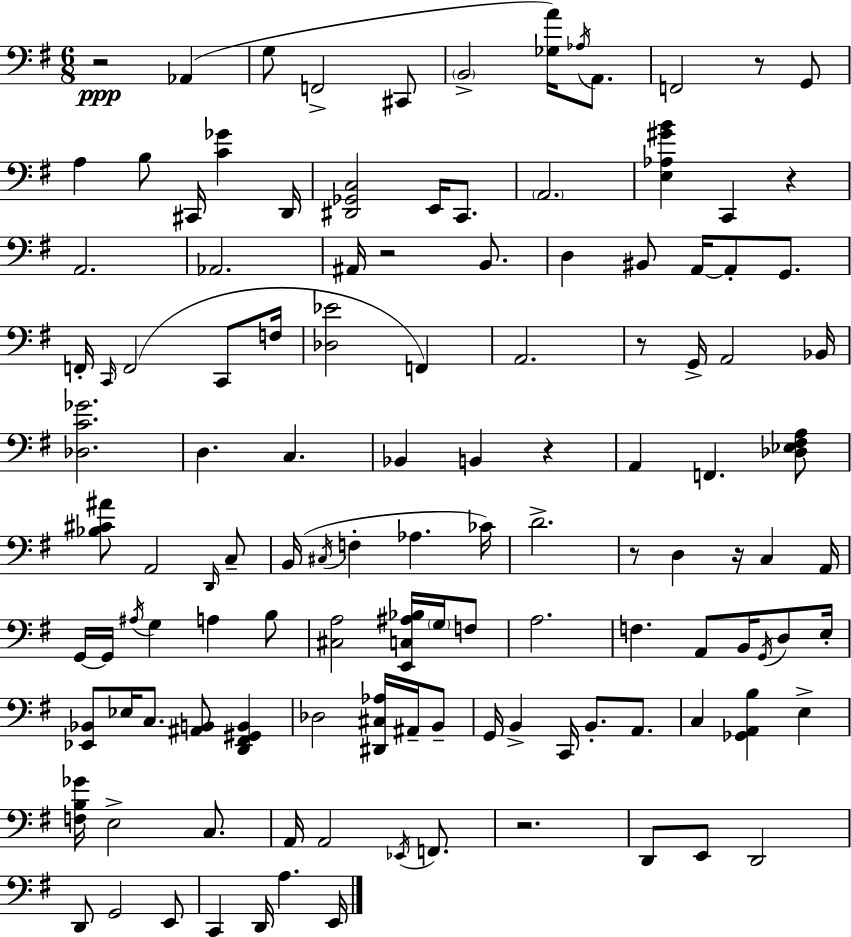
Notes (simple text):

R/h Ab2/q G3/e F2/h C#2/e B2/h [Gb3,A4]/s {Ab3/s} A2/e. F2/h R/e G2/e A3/q B3/e C#2/s [C4,Gb4]/q D2/s [D#2,Gb2,C3]/h E2/s C2/e. A2/h. [E3,Ab3,G#4,B4]/q C2/q R/q A2/h. Ab2/h. A#2/s R/h B2/e. D3/q B#2/e A2/s A2/e G2/e. F2/s {C2/s} F2/h C2/e F3/s [Db3,Eb4]/h F2/q A2/h. R/e G2/s A2/h Bb2/s [Db3,C4,Gb4]/h. D3/q. C3/q. Bb2/q B2/q R/q A2/q F2/q. [Db3,Eb3,F#3,A3]/e [Bb3,C#4,A#4]/e A2/h {D2/s} C3/e B2/s {C#3/s} F3/q Ab3/q. Cb4/s D4/h. R/e D3/q R/s C3/q A2/s G2/s G2/s {A#3/s} G3/q A3/q B3/e [C#3,A3]/h [E2,C3,A#3,Bb3]/s G3/s F3/e A3/h. F3/q. A2/e B2/s {G2/s} D3/e E3/s [Eb2,Bb2]/e Eb3/s C3/e. [A#2,B2]/e [D2,F#2,G#2,B2]/q Db3/h [D#2,C#3,Ab3]/s A#2/s B2/e G2/s B2/q C2/s B2/e. A2/e. C3/q [Gb2,A2,B3]/q E3/q [F3,B3,Gb4]/s E3/h C3/e. A2/s A2/h {Eb2/s} F2/e. R/h. D2/e E2/e D2/h D2/e G2/h E2/e C2/q D2/s A3/q. E2/s